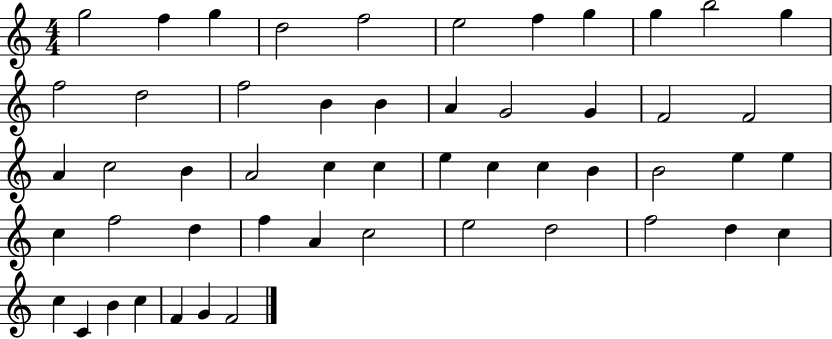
X:1
T:
M:4/4
L:1/8
K:C
g4 f2 g2 | d4 f4 | e4 f2 g2 | g2 b4 g2 |
f4 d4 | f4 B2 B2 | A2 G4 G2 | F4 F4 |
A2 c4 B2 | A4 c2 c2 | e2 c2 c2 B2 | B4 e2 e2 |
c2 f4 d2 | f2 A2 c4 | e4 d4 | f4 d2 c2 |
c2 C2 B2 c2 | F2 G2 F4 |]